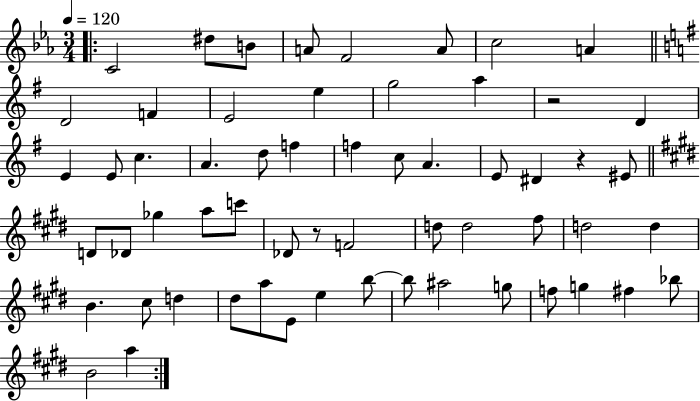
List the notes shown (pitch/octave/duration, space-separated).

C4/h D#5/e B4/e A4/e F4/h A4/e C5/h A4/q D4/h F4/q E4/h E5/q G5/h A5/q R/h D4/q E4/q E4/e C5/q. A4/q. D5/e F5/q F5/q C5/e A4/q. E4/e D#4/q R/q E#4/e D4/e Db4/e Gb5/q A5/e C6/e Db4/e R/e F4/h D5/e D5/h F#5/e D5/h D5/q B4/q. C#5/e D5/q D#5/e A5/e E4/e E5/q B5/e B5/e A#5/h G5/e F5/e G5/q F#5/q Bb5/e B4/h A5/q